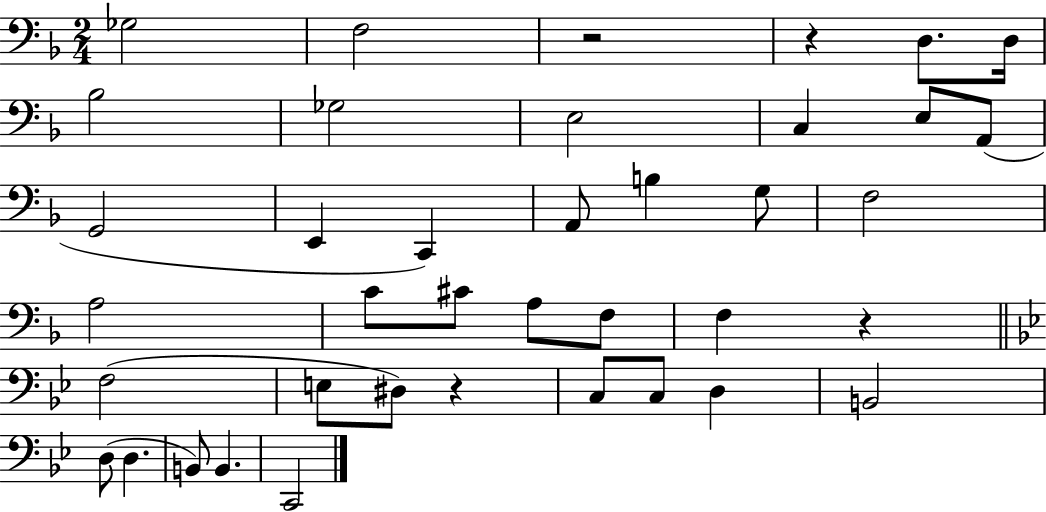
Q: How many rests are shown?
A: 4